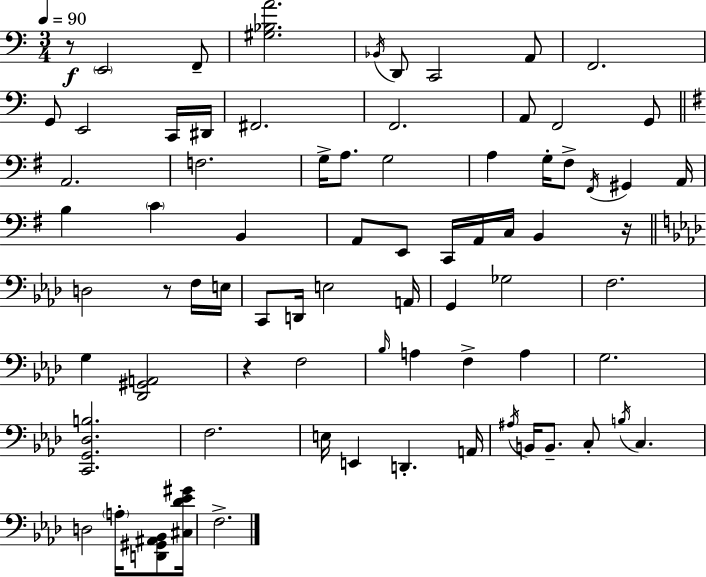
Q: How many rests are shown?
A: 4